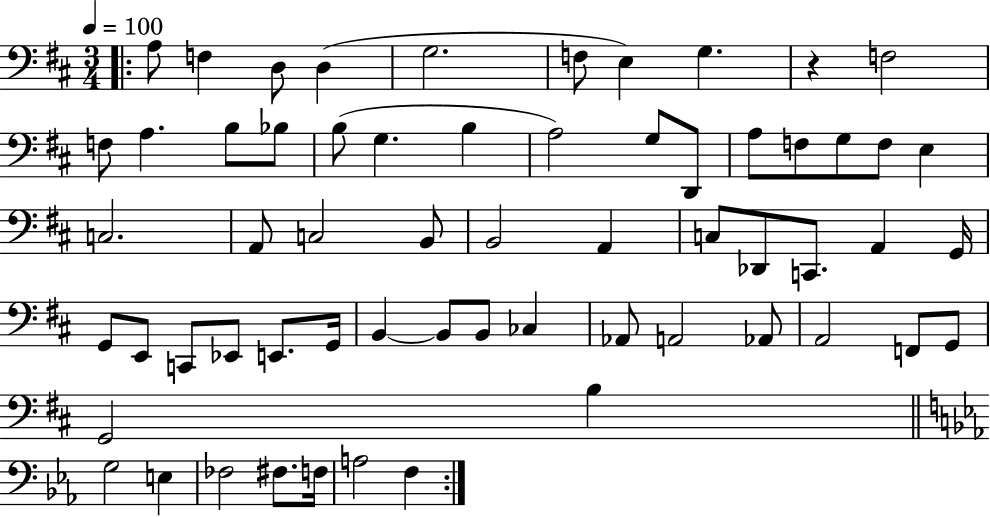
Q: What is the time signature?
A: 3/4